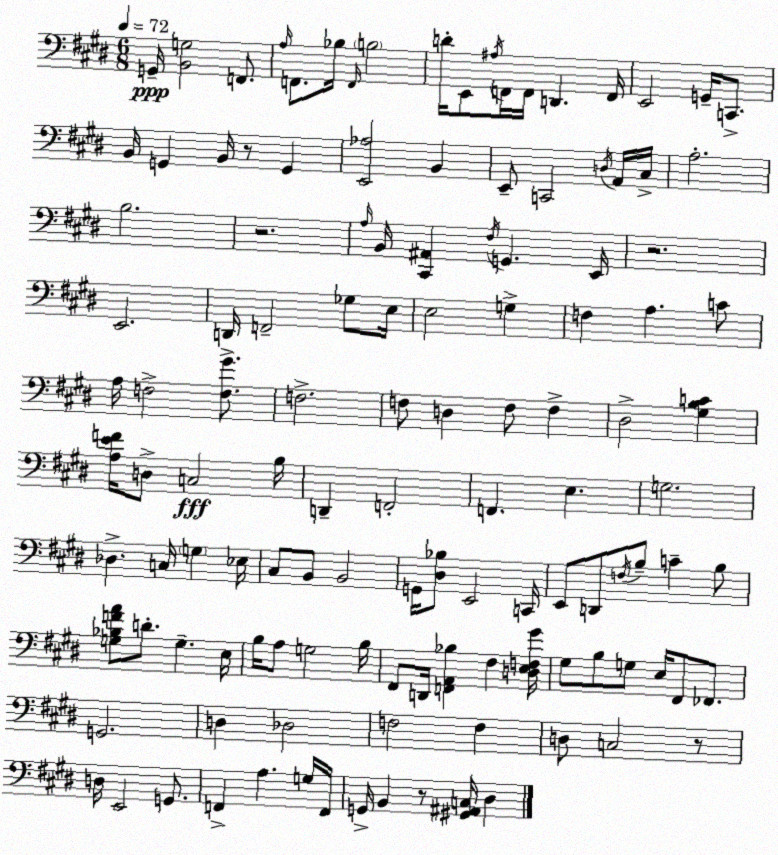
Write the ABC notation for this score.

X:1
T:
M:6/8
L:1/8
Q:1/4=72
K:E clef=bass
!ppp!!tenuto!=G,,/2 [B,,=G,]4 =F,,3/2 | {A,/2} =F,,3/2 _B,/2 {=F,,/2} =B,4 | .=D/2 E,, {/^A,/2} =F,,/2 =F,,/2 =D,,3 =F,,/2 | E,,4 !tenuto!=G,,/2 !accent!=C,,3/2 |
B,,/2 =G,,2 B,,/2 z =G,,2 | [E,,_A,]4 B,,2 | !tenuto!E,, =C,,4 {/=D,/2} A,,/2 !accent!^C,/2 | .A,6 |
B,6 | z6 | {A,/2} B,,/2 [C,,^A,,]2 {/F,/2} =G,,3 E,,/2 | z6 |
E,,6 | !accent!=D,,/2 !tenuto!=F,,4 _G, E,/2 | E,4 !accent!=G,2 | =F,2 A,3 =C |
A,/2 !accent!=F,4 [=F,G]3/2 | !accent!=F,6 | =F, =D,2 =F, !accent!=F,2 | !accent!D,4 [G,B,=C]2 |
[A,E=F]/2 !accent!=D, !fff!=C,4 B,/2 | !tenuto!=D,,2 .=F,,4 | =F,,3 E,3 | =G,6 |
!accent!_D,3 =C,/2 =G,2 _E,/2 | C, B,, B,,4 | =G,,/2 [D,_B,] E,,4 =C,,/2 | E,, =D,, {/=F,/2} !tenuto!B, !tenuto!=C2 B, |
[=G,_B,=FA] .=D3/2 !tenuto!=G,3 E,/2 | B,/2 A, =G,4 B,/2 | F,, =D,,/2 [=F,,A,,_B,]2 ^F,2 [=D,E,=F,G]/2 | G, B, =G, E,/2 F,, _F,,3/2 |
=G,,6 | =D,2 _D,4 | =F,4 =F,2 | =D, =C,4 z |
=D,/2 E,,4 =G,,3/2 | !accent!=F,,2 A,3 =G,/2 =F,,/2 | !accent!=G,,/2 B,,2 z [^G,,^A,,=C,]/2 D,2 |]